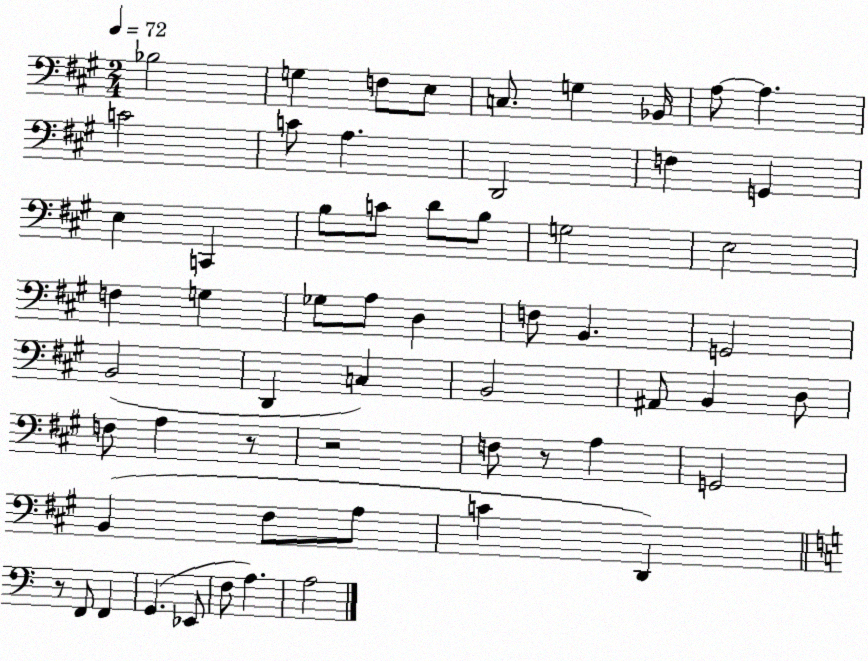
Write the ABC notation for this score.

X:1
T:
M:2/4
L:1/8
Q:1/4=72
K:A clef=bass
_B,4 | =G,2 =F, E, | =C,3/2 =G,2 _B,,/2 | A,- A,3 |
=C4 | =C A,3 | D,,4 | =F,2 =G,,2 |
E,2 =C,,2 | B, =C D B, | =G,4 | E,4 |
=F,2 =G,2 | _G, A, D,2 | =F, B,,3 | =G,,4 |
(B,,4 | D,,2 =C,2) | B,,4 | ^A,, B,,2 D, |
=F, A,2 z | z4 | =F, z A,2 | =G,,4 |
(B,,2 F, A, | =C2 D,,2) ||
K:C clef=bass
z F,, F,,2 | (G,,3 _E,, | F, A,3) | A,4 |]